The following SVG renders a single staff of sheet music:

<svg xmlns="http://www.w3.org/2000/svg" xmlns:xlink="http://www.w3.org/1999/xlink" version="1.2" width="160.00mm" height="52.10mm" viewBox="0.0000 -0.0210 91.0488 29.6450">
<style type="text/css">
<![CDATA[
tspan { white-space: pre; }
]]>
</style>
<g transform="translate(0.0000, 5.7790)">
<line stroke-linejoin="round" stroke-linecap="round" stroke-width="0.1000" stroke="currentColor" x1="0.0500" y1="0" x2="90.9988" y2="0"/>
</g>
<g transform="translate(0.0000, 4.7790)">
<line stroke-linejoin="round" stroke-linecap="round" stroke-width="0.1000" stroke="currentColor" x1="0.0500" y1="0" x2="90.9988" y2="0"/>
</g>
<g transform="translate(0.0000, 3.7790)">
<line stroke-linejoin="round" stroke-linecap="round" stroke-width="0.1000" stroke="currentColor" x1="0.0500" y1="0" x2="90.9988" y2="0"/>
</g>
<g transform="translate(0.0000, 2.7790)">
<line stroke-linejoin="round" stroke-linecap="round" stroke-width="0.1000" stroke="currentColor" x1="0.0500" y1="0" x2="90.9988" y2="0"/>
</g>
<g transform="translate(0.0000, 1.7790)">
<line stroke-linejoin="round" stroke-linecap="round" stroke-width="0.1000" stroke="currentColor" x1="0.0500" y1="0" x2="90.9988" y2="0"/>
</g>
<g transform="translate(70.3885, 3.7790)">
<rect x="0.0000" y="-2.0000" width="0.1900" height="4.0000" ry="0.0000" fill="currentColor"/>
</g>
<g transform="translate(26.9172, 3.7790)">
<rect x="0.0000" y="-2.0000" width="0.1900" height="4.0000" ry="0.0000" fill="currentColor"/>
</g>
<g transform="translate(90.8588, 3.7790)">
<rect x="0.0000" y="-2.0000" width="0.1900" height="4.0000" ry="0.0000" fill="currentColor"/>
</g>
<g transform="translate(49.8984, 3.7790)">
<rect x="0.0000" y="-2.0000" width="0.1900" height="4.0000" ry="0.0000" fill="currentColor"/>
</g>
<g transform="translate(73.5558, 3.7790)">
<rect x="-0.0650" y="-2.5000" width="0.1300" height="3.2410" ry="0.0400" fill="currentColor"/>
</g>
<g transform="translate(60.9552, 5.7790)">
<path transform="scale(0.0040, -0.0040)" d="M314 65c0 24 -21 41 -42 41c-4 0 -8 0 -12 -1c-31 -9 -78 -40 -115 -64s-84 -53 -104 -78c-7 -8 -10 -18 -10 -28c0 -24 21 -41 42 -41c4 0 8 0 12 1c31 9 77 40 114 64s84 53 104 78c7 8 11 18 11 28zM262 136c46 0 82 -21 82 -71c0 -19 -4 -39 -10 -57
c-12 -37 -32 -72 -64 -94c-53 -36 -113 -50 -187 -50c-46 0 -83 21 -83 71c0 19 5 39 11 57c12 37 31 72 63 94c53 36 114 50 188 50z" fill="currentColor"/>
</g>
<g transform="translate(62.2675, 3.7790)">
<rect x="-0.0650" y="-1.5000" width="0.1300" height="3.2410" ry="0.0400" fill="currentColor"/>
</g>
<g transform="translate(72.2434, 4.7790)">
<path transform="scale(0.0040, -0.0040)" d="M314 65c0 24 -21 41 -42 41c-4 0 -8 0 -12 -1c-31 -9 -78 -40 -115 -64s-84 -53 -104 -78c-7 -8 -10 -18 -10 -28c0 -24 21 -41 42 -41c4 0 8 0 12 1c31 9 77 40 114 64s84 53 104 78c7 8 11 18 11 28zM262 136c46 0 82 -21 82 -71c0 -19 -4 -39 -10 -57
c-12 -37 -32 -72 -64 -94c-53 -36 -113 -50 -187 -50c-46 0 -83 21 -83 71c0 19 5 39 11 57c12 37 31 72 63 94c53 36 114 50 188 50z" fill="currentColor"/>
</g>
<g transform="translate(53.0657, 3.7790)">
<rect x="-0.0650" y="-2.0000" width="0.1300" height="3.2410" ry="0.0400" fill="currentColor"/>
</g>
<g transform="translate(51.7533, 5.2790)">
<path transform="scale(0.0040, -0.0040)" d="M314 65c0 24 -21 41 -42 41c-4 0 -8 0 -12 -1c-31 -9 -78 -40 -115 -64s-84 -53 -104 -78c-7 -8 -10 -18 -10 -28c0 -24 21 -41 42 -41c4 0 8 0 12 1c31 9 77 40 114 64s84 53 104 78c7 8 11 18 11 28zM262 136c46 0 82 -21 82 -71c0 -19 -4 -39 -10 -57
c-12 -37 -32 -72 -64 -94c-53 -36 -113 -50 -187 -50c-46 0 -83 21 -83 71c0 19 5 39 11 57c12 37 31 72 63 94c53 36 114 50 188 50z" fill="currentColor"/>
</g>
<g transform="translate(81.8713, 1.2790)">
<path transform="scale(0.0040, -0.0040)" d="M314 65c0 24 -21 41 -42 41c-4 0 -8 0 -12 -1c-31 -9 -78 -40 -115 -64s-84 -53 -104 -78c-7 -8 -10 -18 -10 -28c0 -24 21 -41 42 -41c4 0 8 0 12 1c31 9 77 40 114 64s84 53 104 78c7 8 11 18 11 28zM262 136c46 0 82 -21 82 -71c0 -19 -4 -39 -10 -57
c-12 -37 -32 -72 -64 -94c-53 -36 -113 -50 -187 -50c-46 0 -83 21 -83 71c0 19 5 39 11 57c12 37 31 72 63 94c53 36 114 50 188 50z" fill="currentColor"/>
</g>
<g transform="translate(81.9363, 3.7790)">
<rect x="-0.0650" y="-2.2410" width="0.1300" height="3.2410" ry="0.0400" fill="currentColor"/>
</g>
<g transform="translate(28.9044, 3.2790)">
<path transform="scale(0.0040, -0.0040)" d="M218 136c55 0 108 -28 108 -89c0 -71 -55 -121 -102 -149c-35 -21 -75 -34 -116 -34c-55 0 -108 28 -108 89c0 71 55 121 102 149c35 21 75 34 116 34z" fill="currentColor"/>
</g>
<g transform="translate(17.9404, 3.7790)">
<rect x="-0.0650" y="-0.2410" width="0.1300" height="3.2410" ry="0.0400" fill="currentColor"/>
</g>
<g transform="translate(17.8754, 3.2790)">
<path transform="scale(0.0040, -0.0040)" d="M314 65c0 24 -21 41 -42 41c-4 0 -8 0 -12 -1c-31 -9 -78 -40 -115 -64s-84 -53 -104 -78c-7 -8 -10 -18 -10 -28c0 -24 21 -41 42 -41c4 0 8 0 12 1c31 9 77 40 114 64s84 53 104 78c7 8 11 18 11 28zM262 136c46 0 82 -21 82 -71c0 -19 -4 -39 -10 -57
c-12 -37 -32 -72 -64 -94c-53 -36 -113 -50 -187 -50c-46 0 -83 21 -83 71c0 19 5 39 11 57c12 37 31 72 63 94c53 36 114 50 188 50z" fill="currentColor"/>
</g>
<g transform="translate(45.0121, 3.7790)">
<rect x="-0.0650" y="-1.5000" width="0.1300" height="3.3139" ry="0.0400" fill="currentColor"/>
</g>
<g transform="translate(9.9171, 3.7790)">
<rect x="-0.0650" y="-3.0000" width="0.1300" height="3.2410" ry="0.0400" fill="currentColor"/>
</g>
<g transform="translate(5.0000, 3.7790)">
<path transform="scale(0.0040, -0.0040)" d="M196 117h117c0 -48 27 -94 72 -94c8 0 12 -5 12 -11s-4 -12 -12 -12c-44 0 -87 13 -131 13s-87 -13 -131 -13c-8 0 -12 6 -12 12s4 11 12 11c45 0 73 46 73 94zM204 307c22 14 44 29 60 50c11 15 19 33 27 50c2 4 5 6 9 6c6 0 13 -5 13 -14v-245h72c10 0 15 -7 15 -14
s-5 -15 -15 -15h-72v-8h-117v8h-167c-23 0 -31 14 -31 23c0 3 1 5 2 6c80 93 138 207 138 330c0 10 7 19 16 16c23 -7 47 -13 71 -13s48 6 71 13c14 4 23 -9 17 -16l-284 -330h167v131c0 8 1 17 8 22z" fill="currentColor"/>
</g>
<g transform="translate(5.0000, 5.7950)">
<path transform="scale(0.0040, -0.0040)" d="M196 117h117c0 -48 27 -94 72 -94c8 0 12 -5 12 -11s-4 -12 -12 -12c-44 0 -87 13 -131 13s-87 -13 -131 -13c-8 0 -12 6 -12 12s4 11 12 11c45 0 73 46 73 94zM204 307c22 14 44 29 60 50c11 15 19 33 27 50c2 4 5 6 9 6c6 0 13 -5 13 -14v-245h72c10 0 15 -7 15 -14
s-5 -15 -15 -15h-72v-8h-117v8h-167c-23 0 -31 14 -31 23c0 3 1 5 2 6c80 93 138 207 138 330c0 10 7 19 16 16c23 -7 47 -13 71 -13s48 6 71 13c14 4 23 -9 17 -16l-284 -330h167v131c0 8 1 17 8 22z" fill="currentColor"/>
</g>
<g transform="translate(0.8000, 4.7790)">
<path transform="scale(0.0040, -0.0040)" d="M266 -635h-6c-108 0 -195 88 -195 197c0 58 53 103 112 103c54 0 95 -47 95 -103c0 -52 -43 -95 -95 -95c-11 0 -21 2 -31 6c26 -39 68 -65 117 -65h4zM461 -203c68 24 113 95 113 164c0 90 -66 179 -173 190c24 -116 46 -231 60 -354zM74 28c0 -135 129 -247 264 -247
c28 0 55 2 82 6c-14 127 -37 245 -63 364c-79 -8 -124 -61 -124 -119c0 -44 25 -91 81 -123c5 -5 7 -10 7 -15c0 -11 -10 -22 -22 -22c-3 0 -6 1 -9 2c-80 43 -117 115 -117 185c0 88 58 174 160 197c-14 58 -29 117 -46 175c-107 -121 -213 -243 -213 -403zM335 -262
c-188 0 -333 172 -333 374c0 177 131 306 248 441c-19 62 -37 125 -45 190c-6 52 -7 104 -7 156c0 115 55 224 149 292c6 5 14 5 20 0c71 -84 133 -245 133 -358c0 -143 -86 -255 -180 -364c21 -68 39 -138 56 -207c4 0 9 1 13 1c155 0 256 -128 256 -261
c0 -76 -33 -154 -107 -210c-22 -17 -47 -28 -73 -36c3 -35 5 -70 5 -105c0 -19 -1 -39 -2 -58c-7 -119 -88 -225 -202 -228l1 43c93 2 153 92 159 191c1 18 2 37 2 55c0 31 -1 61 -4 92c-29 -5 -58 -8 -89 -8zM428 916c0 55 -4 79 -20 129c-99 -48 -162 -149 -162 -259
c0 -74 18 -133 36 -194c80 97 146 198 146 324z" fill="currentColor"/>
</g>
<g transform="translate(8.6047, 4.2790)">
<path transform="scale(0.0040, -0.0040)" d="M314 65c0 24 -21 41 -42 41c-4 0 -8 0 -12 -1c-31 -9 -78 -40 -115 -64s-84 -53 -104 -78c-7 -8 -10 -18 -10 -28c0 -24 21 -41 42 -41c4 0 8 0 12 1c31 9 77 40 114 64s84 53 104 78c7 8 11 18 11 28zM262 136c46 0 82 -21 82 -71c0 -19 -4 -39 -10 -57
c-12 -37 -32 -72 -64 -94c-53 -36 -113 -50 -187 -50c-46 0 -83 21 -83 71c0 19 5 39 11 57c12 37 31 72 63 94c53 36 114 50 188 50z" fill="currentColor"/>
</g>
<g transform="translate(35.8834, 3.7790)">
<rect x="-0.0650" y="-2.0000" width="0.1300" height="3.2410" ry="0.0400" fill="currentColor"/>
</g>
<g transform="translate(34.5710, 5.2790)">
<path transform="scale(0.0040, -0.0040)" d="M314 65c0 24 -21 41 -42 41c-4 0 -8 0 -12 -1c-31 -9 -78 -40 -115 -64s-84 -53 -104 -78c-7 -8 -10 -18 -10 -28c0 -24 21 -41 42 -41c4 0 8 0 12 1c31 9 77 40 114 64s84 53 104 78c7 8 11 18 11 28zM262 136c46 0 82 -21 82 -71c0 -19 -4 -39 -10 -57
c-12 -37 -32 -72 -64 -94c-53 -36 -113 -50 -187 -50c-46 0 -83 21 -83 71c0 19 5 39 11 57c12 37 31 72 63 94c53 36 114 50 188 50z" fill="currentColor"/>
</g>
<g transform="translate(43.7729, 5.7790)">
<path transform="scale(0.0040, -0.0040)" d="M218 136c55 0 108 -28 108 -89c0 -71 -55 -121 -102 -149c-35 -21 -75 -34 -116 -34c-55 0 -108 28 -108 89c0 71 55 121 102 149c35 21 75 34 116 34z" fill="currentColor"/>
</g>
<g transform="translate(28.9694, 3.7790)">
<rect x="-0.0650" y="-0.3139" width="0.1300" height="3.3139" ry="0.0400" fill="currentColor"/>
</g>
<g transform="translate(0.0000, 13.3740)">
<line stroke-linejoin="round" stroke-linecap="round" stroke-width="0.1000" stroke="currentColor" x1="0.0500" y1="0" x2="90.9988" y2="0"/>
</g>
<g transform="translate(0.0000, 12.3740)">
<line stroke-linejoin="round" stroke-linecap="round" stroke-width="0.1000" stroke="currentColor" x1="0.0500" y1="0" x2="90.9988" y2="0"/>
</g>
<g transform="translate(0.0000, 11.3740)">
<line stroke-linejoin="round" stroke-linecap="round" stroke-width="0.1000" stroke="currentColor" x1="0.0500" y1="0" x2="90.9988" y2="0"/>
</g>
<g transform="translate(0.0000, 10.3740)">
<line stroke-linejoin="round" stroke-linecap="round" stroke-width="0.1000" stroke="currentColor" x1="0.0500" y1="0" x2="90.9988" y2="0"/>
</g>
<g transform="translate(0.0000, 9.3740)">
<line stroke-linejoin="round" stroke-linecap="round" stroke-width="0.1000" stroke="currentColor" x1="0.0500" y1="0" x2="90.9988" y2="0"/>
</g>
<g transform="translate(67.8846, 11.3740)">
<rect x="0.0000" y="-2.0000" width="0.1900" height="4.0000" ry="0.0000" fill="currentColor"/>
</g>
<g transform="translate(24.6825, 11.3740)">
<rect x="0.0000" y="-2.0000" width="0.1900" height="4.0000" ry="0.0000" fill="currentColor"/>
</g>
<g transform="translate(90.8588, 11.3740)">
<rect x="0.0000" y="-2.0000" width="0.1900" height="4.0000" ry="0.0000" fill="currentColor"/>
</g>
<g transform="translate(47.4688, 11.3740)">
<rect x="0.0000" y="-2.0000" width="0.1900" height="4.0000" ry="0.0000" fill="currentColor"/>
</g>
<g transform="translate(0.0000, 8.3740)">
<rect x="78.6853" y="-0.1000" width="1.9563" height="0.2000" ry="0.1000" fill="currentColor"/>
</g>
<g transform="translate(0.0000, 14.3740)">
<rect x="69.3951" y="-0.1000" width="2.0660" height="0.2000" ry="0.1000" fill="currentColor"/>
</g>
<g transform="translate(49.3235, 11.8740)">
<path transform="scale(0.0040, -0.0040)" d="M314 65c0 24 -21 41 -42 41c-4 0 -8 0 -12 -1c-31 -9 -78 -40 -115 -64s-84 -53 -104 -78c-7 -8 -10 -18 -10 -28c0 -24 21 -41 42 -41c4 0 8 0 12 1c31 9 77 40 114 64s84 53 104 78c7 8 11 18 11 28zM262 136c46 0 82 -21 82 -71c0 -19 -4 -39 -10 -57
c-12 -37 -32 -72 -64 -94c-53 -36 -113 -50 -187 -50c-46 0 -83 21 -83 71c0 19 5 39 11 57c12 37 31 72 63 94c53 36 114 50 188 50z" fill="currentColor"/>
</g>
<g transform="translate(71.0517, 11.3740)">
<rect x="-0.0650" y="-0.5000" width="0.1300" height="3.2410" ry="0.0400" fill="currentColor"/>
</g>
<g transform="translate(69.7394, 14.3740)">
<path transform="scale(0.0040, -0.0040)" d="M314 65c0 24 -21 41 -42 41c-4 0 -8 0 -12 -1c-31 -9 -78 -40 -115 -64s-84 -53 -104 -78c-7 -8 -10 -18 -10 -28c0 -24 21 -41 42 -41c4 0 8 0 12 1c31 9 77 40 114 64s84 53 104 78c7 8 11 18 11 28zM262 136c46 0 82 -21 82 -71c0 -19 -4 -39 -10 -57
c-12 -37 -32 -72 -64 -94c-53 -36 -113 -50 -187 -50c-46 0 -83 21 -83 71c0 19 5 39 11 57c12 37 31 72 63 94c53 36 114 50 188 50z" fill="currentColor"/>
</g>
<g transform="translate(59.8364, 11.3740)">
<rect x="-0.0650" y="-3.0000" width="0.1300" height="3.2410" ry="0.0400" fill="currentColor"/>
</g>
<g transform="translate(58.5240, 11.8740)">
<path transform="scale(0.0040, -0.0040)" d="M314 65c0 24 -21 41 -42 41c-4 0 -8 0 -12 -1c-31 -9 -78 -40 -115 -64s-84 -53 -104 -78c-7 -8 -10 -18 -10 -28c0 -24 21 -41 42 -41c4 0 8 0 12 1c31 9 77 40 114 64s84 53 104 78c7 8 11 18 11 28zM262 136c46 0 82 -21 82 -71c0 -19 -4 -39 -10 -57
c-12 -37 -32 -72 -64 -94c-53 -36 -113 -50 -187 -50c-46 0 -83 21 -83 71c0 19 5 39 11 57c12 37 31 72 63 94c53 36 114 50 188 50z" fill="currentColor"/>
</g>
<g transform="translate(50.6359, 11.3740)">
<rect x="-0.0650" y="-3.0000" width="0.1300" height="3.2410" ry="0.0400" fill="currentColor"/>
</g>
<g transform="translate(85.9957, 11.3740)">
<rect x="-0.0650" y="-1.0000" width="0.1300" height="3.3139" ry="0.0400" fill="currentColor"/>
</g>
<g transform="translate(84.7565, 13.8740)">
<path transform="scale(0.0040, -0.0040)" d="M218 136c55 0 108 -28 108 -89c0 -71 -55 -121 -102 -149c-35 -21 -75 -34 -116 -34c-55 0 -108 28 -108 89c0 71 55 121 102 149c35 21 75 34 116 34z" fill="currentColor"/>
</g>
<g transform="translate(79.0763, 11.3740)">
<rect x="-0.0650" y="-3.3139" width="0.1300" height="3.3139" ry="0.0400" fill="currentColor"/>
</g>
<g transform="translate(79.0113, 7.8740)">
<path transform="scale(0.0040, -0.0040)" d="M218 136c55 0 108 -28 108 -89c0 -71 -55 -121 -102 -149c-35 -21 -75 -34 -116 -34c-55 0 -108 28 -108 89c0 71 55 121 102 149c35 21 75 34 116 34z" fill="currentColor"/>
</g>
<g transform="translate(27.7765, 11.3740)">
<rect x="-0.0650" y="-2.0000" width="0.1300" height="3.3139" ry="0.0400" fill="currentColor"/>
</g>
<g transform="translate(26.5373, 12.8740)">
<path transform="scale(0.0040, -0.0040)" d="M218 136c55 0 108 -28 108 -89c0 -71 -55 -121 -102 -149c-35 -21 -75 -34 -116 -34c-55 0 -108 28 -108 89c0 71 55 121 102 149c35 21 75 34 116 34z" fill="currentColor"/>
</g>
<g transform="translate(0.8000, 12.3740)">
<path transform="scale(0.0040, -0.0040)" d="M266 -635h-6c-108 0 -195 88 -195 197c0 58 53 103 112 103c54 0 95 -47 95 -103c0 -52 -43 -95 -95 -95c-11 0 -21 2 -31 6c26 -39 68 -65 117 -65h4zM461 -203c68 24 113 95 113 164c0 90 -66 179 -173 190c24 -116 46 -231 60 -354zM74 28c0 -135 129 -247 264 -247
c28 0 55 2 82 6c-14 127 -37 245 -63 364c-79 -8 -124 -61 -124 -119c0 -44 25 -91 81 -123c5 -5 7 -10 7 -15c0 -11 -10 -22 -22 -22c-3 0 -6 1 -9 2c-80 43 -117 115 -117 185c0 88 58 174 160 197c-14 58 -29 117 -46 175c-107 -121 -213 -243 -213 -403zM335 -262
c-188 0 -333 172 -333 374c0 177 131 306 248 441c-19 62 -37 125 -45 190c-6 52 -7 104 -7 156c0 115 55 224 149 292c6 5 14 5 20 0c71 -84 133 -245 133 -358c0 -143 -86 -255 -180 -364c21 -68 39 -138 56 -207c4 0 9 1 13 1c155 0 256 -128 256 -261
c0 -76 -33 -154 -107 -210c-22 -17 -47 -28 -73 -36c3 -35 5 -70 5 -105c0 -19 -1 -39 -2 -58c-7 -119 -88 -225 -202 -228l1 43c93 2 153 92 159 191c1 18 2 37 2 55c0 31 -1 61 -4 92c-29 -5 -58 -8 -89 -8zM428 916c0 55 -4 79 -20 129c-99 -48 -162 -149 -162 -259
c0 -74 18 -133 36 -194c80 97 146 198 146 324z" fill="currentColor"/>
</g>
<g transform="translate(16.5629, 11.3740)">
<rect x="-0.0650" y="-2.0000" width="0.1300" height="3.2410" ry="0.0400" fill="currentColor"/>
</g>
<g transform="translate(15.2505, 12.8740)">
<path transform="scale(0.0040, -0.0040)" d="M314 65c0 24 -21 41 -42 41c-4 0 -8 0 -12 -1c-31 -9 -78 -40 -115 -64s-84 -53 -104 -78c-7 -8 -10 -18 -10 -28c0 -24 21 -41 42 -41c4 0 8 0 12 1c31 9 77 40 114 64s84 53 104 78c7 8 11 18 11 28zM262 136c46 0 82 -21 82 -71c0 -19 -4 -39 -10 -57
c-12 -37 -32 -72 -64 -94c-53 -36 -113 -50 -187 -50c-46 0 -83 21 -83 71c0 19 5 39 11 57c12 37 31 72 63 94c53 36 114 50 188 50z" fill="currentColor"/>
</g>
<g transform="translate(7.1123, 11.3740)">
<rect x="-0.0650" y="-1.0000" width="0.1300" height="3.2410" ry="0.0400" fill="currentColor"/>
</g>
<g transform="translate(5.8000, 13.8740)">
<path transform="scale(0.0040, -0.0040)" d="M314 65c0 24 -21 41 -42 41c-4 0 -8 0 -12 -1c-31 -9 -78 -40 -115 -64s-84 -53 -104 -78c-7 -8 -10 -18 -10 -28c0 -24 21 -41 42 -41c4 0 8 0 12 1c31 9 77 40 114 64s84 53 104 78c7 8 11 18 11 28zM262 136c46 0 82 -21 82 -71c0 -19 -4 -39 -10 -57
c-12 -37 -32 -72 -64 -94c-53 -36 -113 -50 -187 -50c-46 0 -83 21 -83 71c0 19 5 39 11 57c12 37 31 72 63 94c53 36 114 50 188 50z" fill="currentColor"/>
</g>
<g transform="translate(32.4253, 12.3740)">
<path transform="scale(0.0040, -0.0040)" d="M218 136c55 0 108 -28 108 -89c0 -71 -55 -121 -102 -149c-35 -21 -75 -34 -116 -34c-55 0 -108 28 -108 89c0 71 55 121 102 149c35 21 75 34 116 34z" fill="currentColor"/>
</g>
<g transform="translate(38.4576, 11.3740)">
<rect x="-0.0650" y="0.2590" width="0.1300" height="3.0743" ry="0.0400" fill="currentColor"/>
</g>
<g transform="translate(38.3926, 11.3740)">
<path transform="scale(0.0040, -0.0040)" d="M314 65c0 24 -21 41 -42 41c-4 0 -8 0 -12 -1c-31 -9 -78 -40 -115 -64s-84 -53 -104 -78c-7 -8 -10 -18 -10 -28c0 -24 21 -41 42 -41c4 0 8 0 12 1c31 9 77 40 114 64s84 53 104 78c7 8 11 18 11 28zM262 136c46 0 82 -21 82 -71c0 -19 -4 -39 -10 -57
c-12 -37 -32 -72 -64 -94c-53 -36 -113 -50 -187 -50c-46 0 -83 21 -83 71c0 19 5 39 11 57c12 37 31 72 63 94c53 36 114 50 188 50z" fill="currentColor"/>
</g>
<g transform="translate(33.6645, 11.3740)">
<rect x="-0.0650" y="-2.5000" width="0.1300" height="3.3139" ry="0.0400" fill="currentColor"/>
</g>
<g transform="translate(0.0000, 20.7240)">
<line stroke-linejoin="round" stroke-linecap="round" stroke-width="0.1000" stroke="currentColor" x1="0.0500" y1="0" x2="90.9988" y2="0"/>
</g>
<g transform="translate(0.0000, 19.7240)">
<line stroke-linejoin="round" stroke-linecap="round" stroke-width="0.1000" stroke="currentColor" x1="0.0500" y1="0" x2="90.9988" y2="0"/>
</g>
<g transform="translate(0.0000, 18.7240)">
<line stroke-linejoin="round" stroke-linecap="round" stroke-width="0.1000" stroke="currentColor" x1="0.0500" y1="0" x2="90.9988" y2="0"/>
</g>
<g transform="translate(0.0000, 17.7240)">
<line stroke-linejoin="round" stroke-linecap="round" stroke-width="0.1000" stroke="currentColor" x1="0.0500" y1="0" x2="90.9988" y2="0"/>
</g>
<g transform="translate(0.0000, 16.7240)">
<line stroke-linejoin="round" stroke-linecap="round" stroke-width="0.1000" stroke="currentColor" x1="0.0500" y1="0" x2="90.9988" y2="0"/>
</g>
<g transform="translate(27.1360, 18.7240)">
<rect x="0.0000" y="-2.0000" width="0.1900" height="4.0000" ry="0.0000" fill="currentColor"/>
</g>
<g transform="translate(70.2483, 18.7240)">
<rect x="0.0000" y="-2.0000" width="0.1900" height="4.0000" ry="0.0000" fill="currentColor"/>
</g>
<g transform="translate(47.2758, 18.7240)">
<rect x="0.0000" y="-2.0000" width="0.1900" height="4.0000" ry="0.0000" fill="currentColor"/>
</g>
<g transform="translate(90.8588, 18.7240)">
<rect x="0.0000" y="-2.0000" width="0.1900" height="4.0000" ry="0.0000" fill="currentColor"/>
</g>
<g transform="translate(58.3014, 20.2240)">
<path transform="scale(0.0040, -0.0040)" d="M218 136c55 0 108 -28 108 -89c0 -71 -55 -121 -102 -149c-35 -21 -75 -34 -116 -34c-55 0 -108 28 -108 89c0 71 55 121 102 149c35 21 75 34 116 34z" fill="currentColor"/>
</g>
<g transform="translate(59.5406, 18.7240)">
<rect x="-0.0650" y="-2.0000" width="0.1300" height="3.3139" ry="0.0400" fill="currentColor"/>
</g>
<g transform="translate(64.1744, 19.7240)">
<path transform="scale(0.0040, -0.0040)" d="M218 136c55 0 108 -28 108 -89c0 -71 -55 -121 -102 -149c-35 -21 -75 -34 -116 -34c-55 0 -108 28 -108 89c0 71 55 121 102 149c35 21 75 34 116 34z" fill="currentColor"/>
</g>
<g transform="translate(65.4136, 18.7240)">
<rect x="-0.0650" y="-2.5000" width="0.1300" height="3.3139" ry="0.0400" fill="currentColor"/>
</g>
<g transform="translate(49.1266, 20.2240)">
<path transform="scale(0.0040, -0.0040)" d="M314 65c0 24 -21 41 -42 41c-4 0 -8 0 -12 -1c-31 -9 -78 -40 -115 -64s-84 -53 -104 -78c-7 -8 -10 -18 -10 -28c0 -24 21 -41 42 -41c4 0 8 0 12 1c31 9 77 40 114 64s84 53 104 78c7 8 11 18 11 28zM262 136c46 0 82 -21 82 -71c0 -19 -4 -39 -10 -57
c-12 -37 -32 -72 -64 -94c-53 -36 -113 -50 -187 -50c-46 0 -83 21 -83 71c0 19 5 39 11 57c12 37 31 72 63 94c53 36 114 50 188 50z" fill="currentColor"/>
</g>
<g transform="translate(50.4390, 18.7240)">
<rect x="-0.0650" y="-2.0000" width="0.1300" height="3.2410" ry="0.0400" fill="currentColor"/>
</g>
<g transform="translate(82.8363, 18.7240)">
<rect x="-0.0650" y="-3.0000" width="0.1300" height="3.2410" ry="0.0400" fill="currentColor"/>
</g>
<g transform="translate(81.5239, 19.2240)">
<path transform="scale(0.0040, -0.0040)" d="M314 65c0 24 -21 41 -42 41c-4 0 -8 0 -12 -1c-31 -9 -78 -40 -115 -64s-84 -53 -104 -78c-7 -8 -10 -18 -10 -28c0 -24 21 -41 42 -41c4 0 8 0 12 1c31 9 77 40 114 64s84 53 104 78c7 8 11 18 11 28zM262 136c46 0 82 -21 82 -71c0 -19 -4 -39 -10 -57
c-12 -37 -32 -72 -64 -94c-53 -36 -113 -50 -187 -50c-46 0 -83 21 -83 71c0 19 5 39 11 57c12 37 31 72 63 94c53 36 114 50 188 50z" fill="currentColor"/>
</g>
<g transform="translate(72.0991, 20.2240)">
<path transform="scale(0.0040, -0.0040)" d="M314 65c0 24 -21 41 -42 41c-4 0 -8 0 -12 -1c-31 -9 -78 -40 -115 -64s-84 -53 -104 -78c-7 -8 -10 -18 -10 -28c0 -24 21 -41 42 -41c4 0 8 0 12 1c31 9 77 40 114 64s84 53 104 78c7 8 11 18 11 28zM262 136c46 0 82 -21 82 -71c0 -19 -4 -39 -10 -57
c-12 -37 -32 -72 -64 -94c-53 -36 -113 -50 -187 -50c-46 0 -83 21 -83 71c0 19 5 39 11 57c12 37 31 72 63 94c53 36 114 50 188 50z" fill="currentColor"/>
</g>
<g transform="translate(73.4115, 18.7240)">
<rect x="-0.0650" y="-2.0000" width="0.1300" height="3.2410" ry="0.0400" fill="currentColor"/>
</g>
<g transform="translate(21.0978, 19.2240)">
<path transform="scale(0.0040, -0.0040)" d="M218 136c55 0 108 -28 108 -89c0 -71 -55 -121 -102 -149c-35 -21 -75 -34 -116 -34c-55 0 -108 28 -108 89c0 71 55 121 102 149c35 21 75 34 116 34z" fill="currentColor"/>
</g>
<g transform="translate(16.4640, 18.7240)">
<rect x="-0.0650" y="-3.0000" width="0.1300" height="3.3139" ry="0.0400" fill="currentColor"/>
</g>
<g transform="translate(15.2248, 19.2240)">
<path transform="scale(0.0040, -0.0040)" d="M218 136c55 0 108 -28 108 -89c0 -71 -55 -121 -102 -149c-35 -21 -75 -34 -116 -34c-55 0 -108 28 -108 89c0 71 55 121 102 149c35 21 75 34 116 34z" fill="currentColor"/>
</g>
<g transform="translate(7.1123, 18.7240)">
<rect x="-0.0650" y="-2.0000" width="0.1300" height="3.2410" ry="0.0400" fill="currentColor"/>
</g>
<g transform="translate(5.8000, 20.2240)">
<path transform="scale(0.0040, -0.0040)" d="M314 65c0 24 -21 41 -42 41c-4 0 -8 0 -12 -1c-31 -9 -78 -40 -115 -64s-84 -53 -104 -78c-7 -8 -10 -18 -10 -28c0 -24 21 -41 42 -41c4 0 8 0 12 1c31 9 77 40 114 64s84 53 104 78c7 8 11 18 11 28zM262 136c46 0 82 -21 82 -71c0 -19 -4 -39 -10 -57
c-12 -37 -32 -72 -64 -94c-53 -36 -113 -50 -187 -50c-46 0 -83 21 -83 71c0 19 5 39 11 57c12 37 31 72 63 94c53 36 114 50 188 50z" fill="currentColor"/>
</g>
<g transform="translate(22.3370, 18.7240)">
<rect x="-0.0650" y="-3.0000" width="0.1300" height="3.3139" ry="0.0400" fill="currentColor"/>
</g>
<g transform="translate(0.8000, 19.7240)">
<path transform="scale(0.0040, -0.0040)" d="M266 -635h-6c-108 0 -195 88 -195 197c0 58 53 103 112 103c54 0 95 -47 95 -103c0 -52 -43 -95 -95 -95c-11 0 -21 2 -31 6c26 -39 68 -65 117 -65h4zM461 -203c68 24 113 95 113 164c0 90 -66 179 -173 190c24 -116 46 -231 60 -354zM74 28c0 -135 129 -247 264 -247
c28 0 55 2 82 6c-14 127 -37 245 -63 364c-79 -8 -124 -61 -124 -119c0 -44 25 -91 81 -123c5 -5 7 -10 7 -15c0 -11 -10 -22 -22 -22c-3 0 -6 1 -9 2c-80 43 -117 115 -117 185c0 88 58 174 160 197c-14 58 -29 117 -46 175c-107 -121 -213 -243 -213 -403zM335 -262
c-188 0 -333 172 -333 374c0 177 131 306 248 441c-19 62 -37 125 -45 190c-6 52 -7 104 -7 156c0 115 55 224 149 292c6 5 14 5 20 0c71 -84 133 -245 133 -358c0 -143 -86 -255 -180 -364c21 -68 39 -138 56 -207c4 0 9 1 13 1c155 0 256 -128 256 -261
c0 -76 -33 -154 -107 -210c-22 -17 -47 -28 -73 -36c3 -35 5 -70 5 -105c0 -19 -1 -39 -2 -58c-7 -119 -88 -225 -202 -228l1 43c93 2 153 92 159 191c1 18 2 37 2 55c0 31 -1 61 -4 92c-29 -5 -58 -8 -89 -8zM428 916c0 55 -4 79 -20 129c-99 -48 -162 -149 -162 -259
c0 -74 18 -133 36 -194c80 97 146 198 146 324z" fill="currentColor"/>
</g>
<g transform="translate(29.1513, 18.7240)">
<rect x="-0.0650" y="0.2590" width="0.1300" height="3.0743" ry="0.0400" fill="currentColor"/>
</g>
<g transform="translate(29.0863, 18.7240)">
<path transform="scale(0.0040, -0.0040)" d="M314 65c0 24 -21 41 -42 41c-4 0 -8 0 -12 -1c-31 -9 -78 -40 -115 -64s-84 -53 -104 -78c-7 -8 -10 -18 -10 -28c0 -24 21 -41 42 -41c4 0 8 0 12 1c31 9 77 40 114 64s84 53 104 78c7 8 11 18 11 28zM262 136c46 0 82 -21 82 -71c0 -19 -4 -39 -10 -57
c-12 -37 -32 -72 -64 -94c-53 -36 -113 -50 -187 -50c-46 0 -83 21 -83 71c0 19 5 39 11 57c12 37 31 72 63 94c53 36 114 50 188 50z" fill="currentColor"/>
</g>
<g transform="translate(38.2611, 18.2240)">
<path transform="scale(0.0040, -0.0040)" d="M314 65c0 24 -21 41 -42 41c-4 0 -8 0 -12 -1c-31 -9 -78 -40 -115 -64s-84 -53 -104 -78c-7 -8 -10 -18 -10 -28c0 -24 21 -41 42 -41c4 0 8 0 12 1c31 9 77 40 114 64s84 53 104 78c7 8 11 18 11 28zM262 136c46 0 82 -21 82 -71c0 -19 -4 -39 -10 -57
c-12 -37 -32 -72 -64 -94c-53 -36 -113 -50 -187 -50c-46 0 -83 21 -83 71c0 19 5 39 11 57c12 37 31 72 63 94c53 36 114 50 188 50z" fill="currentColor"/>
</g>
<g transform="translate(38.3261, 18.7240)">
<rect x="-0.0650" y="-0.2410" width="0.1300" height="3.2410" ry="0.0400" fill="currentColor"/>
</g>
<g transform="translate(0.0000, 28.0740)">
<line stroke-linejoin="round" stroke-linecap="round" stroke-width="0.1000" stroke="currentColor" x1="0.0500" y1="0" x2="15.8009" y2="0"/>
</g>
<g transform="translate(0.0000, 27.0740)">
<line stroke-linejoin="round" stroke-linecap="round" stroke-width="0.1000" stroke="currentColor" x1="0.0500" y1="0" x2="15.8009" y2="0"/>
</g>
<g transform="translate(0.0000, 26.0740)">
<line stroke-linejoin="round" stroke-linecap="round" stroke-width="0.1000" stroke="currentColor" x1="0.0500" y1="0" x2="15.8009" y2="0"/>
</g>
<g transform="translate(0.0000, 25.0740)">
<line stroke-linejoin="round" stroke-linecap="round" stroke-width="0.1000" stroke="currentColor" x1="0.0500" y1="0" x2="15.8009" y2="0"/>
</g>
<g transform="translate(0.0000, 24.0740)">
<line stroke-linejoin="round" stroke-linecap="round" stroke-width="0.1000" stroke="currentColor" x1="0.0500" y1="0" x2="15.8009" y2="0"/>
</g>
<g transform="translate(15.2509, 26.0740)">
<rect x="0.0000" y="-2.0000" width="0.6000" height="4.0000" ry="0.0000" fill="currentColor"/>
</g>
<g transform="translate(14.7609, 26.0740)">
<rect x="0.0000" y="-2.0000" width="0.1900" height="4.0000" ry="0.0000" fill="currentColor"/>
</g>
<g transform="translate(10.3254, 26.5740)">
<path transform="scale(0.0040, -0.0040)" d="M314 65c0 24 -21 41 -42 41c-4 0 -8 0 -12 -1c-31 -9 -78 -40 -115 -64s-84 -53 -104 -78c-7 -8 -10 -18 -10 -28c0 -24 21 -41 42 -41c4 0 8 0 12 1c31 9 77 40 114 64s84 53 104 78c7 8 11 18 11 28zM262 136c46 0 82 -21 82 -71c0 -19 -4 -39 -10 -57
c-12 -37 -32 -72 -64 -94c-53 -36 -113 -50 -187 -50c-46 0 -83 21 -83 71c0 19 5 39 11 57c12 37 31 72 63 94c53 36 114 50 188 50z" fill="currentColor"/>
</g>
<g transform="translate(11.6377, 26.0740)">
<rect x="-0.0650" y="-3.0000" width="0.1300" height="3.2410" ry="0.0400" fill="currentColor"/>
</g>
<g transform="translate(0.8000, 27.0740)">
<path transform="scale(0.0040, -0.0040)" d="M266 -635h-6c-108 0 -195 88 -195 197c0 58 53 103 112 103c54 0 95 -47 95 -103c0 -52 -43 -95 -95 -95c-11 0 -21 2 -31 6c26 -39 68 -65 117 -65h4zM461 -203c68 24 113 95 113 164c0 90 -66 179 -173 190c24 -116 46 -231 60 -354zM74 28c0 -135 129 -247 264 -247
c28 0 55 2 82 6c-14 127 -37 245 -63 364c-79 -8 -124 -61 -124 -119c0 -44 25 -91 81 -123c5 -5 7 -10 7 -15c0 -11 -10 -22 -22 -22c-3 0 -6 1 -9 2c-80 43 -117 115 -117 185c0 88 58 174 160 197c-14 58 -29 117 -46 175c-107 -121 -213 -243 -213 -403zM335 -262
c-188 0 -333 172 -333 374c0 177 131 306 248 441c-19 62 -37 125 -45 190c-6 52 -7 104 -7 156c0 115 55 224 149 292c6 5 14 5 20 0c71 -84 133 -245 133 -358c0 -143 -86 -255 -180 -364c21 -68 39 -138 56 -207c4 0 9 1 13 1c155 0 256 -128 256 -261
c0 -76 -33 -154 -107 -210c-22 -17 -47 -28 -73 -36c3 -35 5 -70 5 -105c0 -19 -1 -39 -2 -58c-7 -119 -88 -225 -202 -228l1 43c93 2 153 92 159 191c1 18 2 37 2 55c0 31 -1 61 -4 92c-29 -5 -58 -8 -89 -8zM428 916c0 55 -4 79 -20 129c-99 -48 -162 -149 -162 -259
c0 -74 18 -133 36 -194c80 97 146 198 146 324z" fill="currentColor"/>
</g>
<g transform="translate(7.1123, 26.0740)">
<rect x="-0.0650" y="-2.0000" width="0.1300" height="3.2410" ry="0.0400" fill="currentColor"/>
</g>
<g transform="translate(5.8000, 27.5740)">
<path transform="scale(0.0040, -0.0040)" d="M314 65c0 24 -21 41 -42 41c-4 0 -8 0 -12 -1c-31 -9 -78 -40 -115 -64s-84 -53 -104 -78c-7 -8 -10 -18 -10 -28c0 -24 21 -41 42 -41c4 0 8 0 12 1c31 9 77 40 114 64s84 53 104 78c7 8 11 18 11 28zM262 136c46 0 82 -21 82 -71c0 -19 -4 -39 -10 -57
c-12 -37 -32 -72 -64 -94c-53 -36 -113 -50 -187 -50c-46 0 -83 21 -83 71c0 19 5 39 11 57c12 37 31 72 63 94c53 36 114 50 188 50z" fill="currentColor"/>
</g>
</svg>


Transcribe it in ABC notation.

X:1
T:
M:4/4
L:1/8
K:C
A4 c4 | c2 F4 E2 | F4 E4 | G4 g4 |
D4 F4 | F2 G2 B4 | A4 A4 | C4 b2 D2 |
F4 A2 A2 | B4 c4 | F4 F2 G2 | F4 A4 |
F4 A4 |]